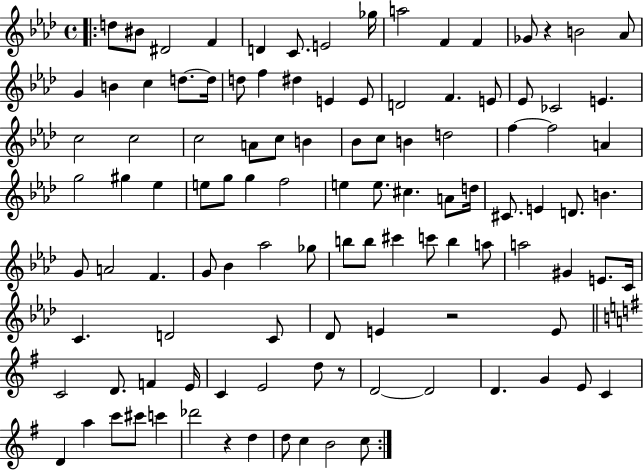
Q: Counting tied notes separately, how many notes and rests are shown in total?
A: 110